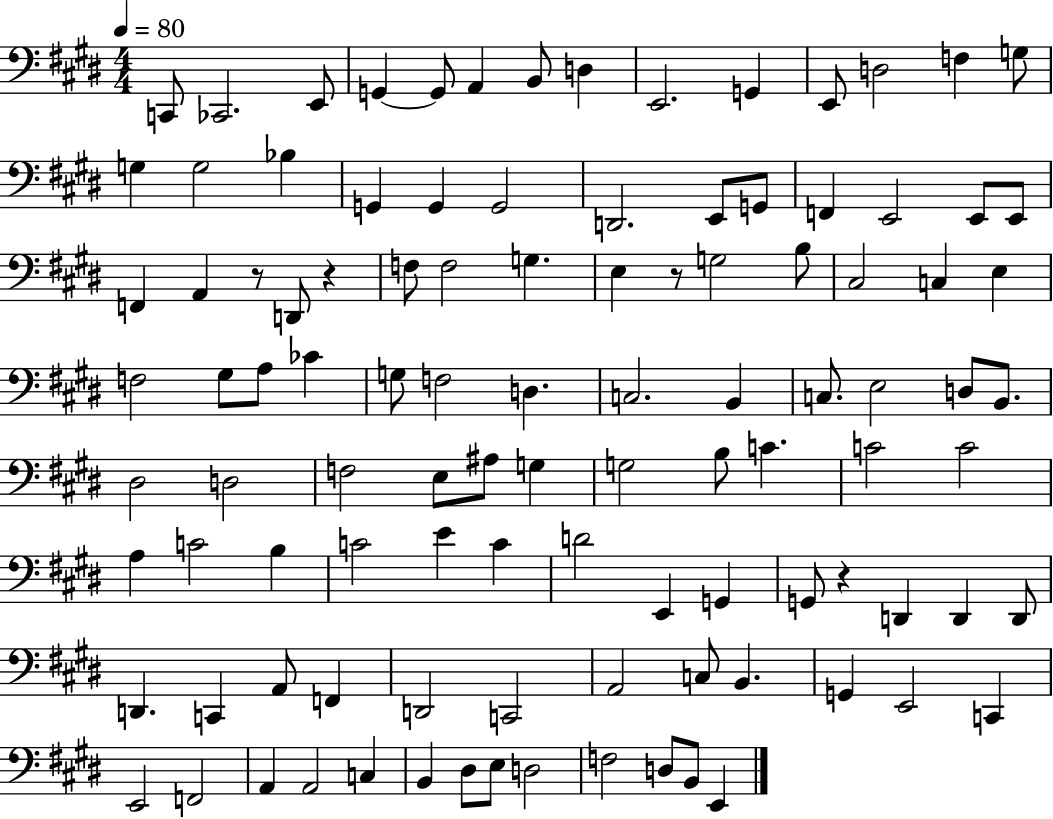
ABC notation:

X:1
T:
M:4/4
L:1/8
Q:1/4=80
K:E clef=bass
=C,, _C,,6 E,, | =G,,2- =G,, A,,2 B,, =D,2 | E,,6 =G,,2 | E,, =D,4 =F,2 =G, |
=G,2 =G,4 _B,2 | =G,,2 =G,,2 =G,,4 | =D,,6 E,, =G,, | =F,,2 E,,4 E,, E,, |
=F,,2 A,,2 z =D,, z2 | =F, =F,4 =G,3 | E,2 z =G,4 B, | C,4 =C,2 E,2 |
=F,4 G, A, _C2 | =G, =F,4 =D,3 | =C,6 B,,2 | =C,3/2 E,4 =D, B,,3/2 |
D,4 =D,4 | =F,4 E, ^A, =G,2 | =G,4 B, =C3 | =C4 =C4 |
A,2 =C4 B,2 | =C4 E2 =C2 | =D4 E,,2 =G,,2 | =G,, z2 =D,,2 =D,,2 =D,, |
=D,,3 =C,,2 A,, =F,,2 | =D,,4 =C,,4 | A,,4 =C, B,,3 | =G,,2 E,,4 =C,,2 |
E,,4 =F,,4 | A,,2 A,,4 =C,2 | B,,2 D, E, =D,4 | =F,4 =D, B,, E,,2 |]